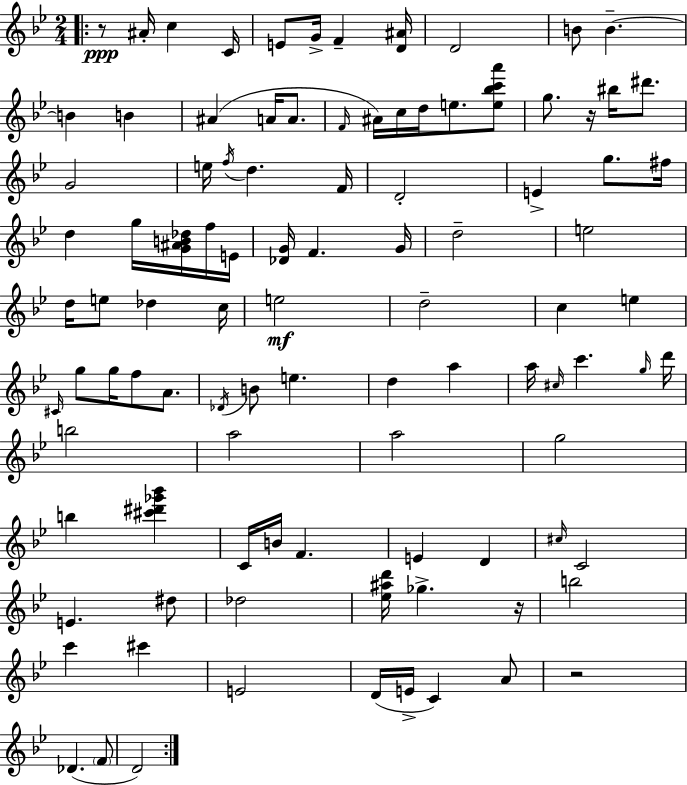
R/e A#4/s C5/q C4/s E4/e G4/s F4/q [D4,A#4]/s D4/h B4/e B4/q. B4/q B4/q A#4/q A4/s A4/e. {F4/s} A#4/s C5/s D5/s E5/e. [E5,Bb5,C6,A6]/e G5/e. R/s B#5/s D#6/e. G4/h E5/s {F5/s} D5/q. F4/s D4/h E4/q G5/e. F#5/s D5/q G5/s [G4,A#4,B4,Db5]/s F5/s E4/s [Db4,G4]/s F4/q. G4/s D5/h E5/h D5/s E5/e Db5/q C5/s E5/h D5/h C5/q E5/q {C#4/s} G5/e G5/s F5/e A4/e. {Db4/s} B4/e E5/q. D5/q A5/q A5/s {C#5/s} C6/q. {G5/s} D6/s B5/h A5/h A5/h G5/h B5/q [C#6,D#6,Gb6,Bb6]/q C4/s B4/s F4/q. E4/q D4/q {C#5/s} C4/h E4/q. D#5/e Db5/h [Eb5,A#5,D6]/s Gb5/q. R/s B5/h C6/q C#6/q E4/h D4/s E4/s C4/q A4/e R/h Db4/q. F4/e D4/h